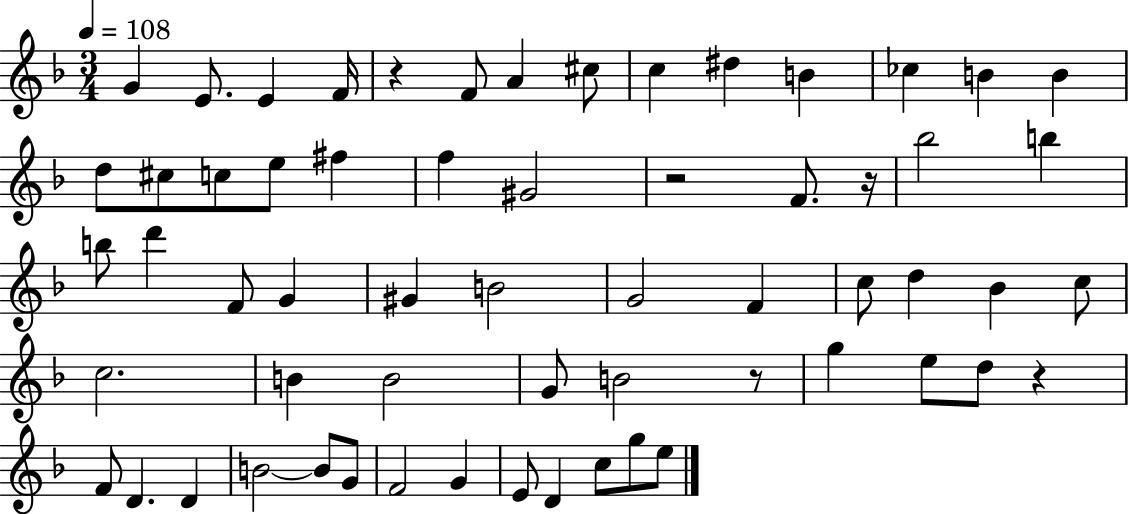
G4/q E4/e. E4/q F4/s R/q F4/e A4/q C#5/e C5/q D#5/q B4/q Cb5/q B4/q B4/q D5/e C#5/e C5/e E5/e F#5/q F5/q G#4/h R/h F4/e. R/s Bb5/h B5/q B5/e D6/q F4/e G4/q G#4/q B4/h G4/h F4/q C5/e D5/q Bb4/q C5/e C5/h. B4/q B4/h G4/e B4/h R/e G5/q E5/e D5/e R/q F4/e D4/q. D4/q B4/h B4/e G4/e F4/h G4/q E4/e D4/q C5/e G5/e E5/e